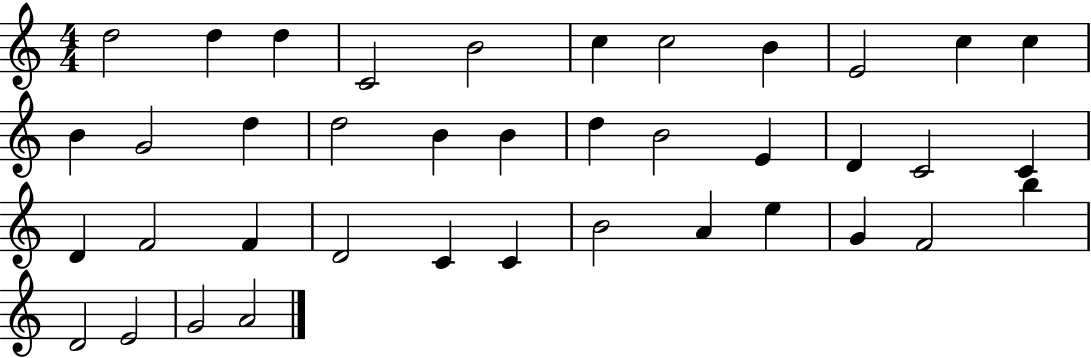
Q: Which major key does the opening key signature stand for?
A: C major